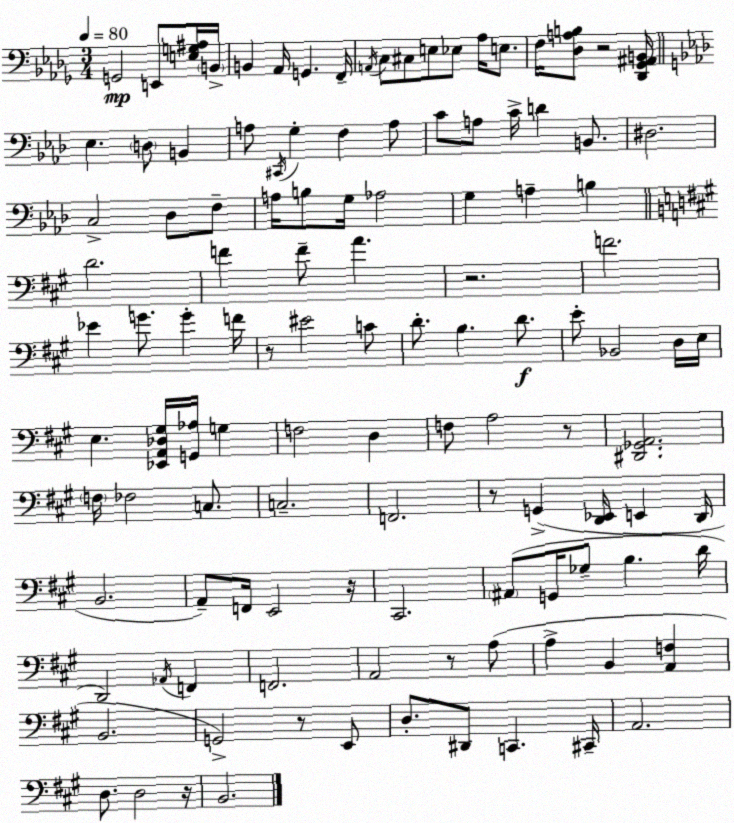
X:1
T:
M:3/4
L:1/8
Q:1/4=80
K:Bbm clef=bass
!mp!=G,,4 =E,, [=E,=G,^A,]/2 !accent!=B,,/2 | =B,,2 A,,/2 =G,,3 !tenuto!F,,/2 | {/=A,,/2} C, ^C, =E, _E, _A,/2 =E,3/2 | F,/2 [D,=A,=B,] z4 [D,,G,,^A,,=B,,]/2 ||
K:Ab clef=bass
E,3 =D, =B,,2 | =A, {/^C,,/2} .G,2 F,2 =A, | C =A, !accent!C/2 =D2 =B,,3/2 | ^D,6 |
!accent!C,4 D, !tenuto!F, | =A,/2 =B, G,/2 _A,4 | G,2 !tenuto!=A,2 =B,2 ||
K:A clef=bass
D6 | =F2 !tenuto!=F A3 | z6 | =F6 |
_E2 =G3/2 .=G2 =F/2 | z ^E4 =C | .D3/2 B,3 !f!D3/2 | .E _B,,4 D,/2 E,/2 |
E,3 [_E,,A,,_D,G,]/2 [=G,,_A,]/2 =G,2 | =F,4 D,2 | =F, A,4 z | [^D,,_G,,A,,]6 |
=F,/2 _F,4 =C,3/2 | !tenuto!=C,6 | =F,,6 | z (!accent!=G,,2 [D,,_E,,]/2 =E,,2 D,,/2 |
B,,6 | !tenuto!A,,) =F,,/2 E,,4 z/2 | C,,6 | (^A,, =G,,/2 !tenuto!_G, B,3 D/2 |
D,,4) {/_A,,/2} =F,,2 | =F,,6 | A,,4 z (A, | !accent!A,2 B,,2 [A,,=F,]2 |
B,,6 | !accent!=G,,4) z E,, | .D,3/2 ^D,, =C,,3 !tenuto!^C,,/2 | A,,6 |
D,3/2 D,4 z/2 | B,,6 |]